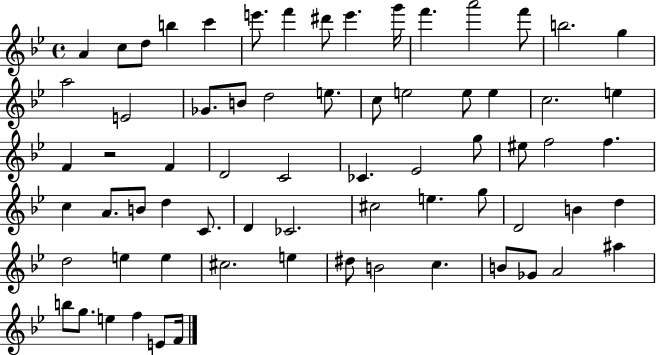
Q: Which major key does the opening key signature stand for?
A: Bb major